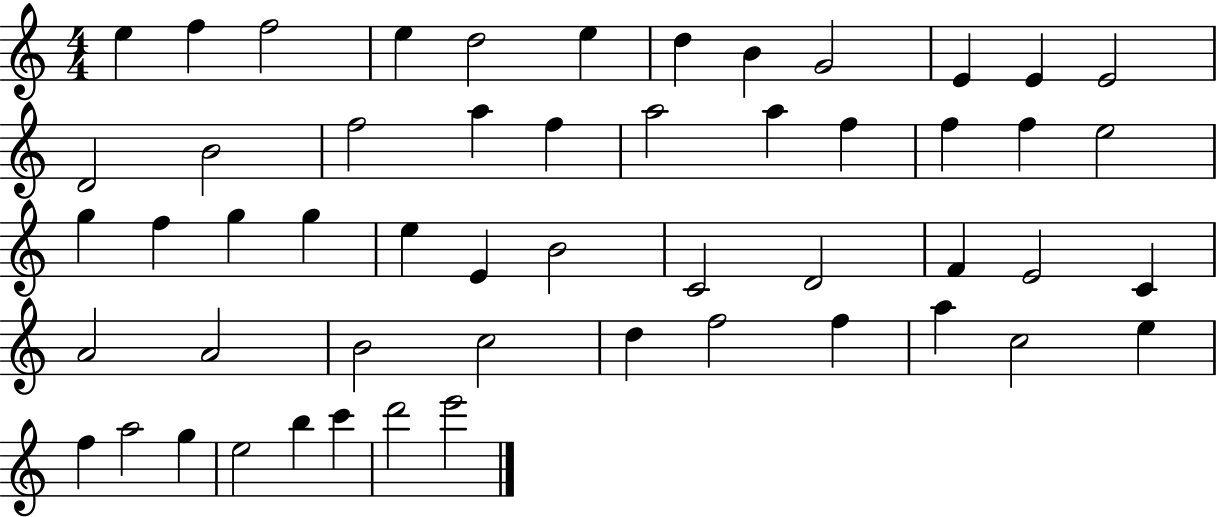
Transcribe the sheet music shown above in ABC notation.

X:1
T:
M:4/4
L:1/8
K:C
e2 f2 f4 | e2 d4 e2 | d2 B2 G4 | E2 E2 E4 |
D4 B4 | f4 a2 f2 | a4 a2 f2 | f2 f2 e4 |
g2 f2 g2 g2 | e2 E2 B4 | C4 D4 | F2 E4 C2 |
A4 A4 | B4 c4 | d2 f4 f2 | a2 c4 e2 |
f2 a4 g2 | e4 b2 c'2 | d'4 e'4 |]